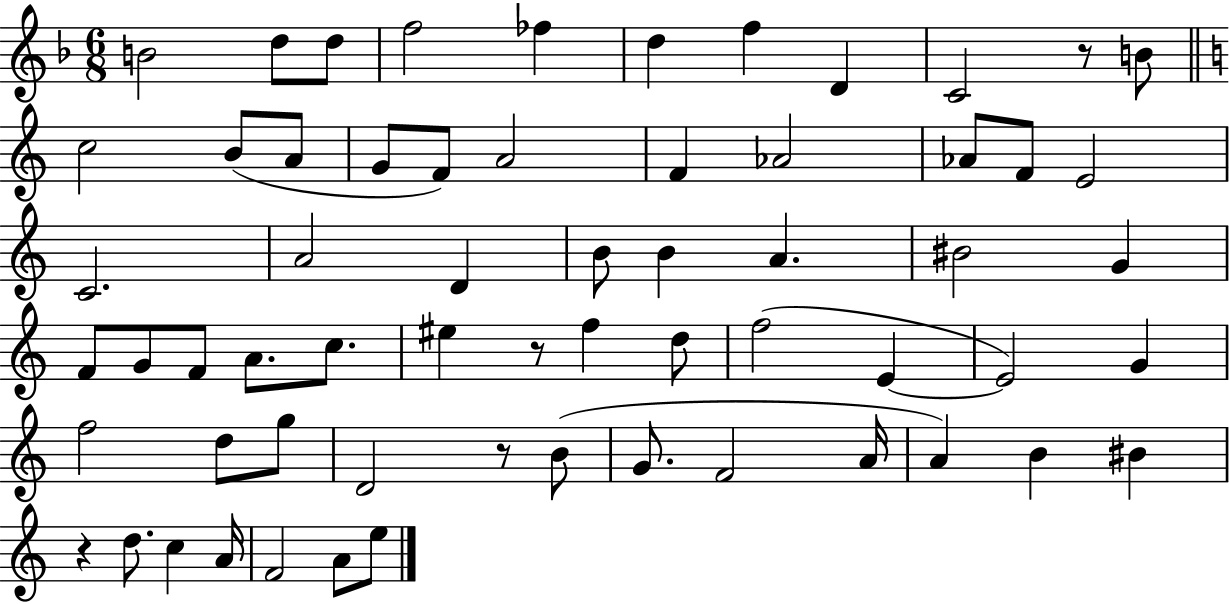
{
  \clef treble
  \numericTimeSignature
  \time 6/8
  \key f \major
  b'2 d''8 d''8 | f''2 fes''4 | d''4 f''4 d'4 | c'2 r8 b'8 | \break \bar "||" \break \key c \major c''2 b'8( a'8 | g'8 f'8) a'2 | f'4 aes'2 | aes'8 f'8 e'2 | \break c'2. | a'2 d'4 | b'8 b'4 a'4. | bis'2 g'4 | \break f'8 g'8 f'8 a'8. c''8. | eis''4 r8 f''4 d''8 | f''2( e'4~ | e'2) g'4 | \break f''2 d''8 g''8 | d'2 r8 b'8( | g'8. f'2 a'16 | a'4) b'4 bis'4 | \break r4 d''8. c''4 a'16 | f'2 a'8 e''8 | \bar "|."
}